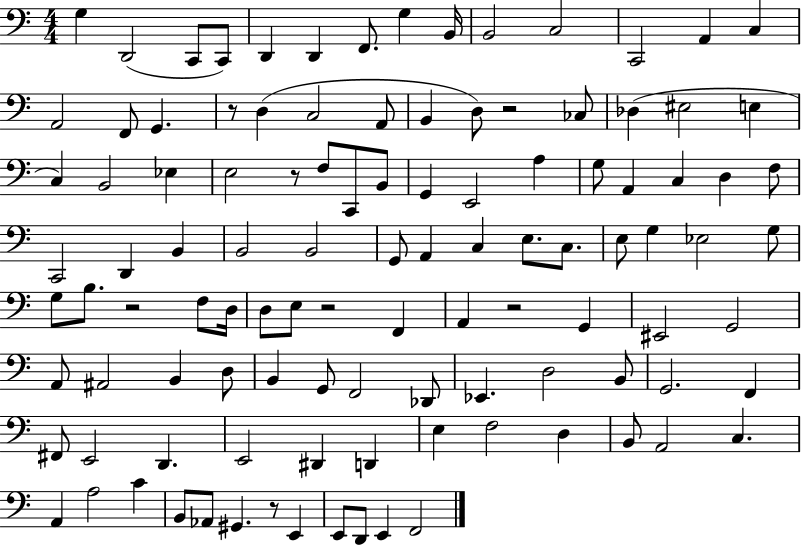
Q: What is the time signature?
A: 4/4